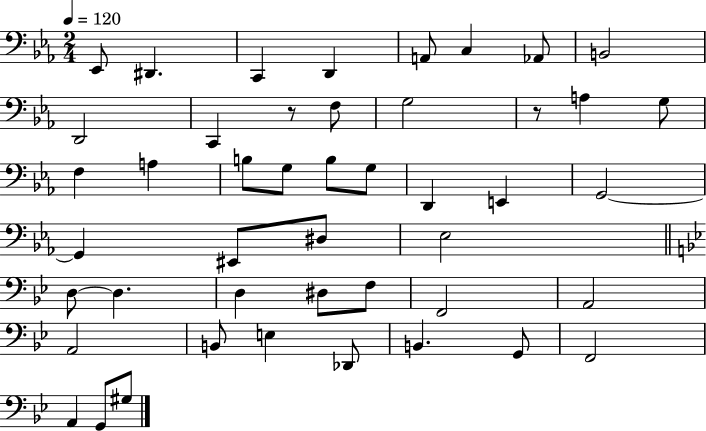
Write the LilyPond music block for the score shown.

{
  \clef bass
  \numericTimeSignature
  \time 2/4
  \key ees \major
  \tempo 4 = 120
  ees,8 dis,4. | c,4 d,4 | a,8 c4 aes,8 | b,2 | \break d,2 | c,4 r8 f8 | g2 | r8 a4 g8 | \break f4 a4 | b8 g8 b8 g8 | d,4 e,4 | g,2~ | \break g,4 eis,8 dis8 | ees2 | \bar "||" \break \key g \minor d8~ d4. | d4 dis8 f8 | f,2 | a,2 | \break a,2 | b,8 e4 des,8 | b,4. g,8 | f,2 | \break a,4 g,8 gis8 | \bar "|."
}